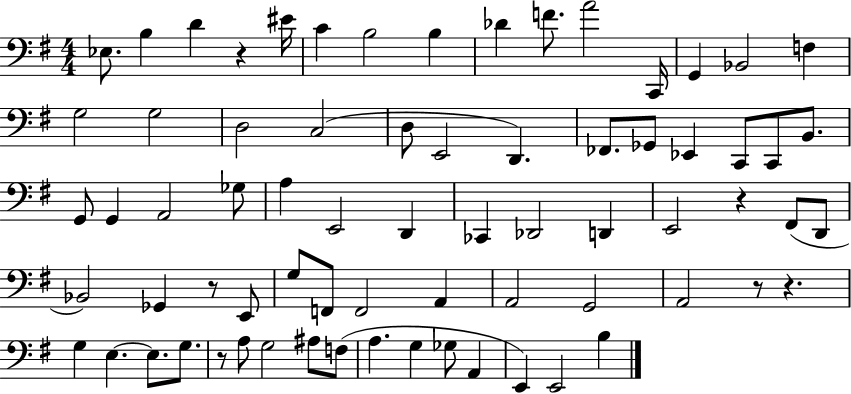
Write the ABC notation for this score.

X:1
T:
M:4/4
L:1/8
K:G clef=bass
_E,3/2 B,2 D2 z2 ^E/2 | C2 B,4 B,2 | _D2 =F3/2 A4 C,,/2 | G,,2 _B,,4 =F,2 |
G,4 G,4 | D,4 (C,4 | D, E,,4 D,,3) | _F,,3/2 _G,, _E,,2 C,, C,, B,,3/2 |
G,, G,,2 A,,4 _G, | A,2 E,,4 D,,2 | _C,,2 _D,,4 =D,,2 | E,,4 z2 (F,, D,, |
_B,,4) _G,,2 z E,, | G, =F,, =F,,4 A,,2 | A,,4 G,,4 | A,,4 z z3 |
G,2 E,3- E,3/2 G,3/2 | z A, G,4 ^A, (=F, | A,3 G,2 _G, A,,2 | E,,2) E,,4 B,2 |]